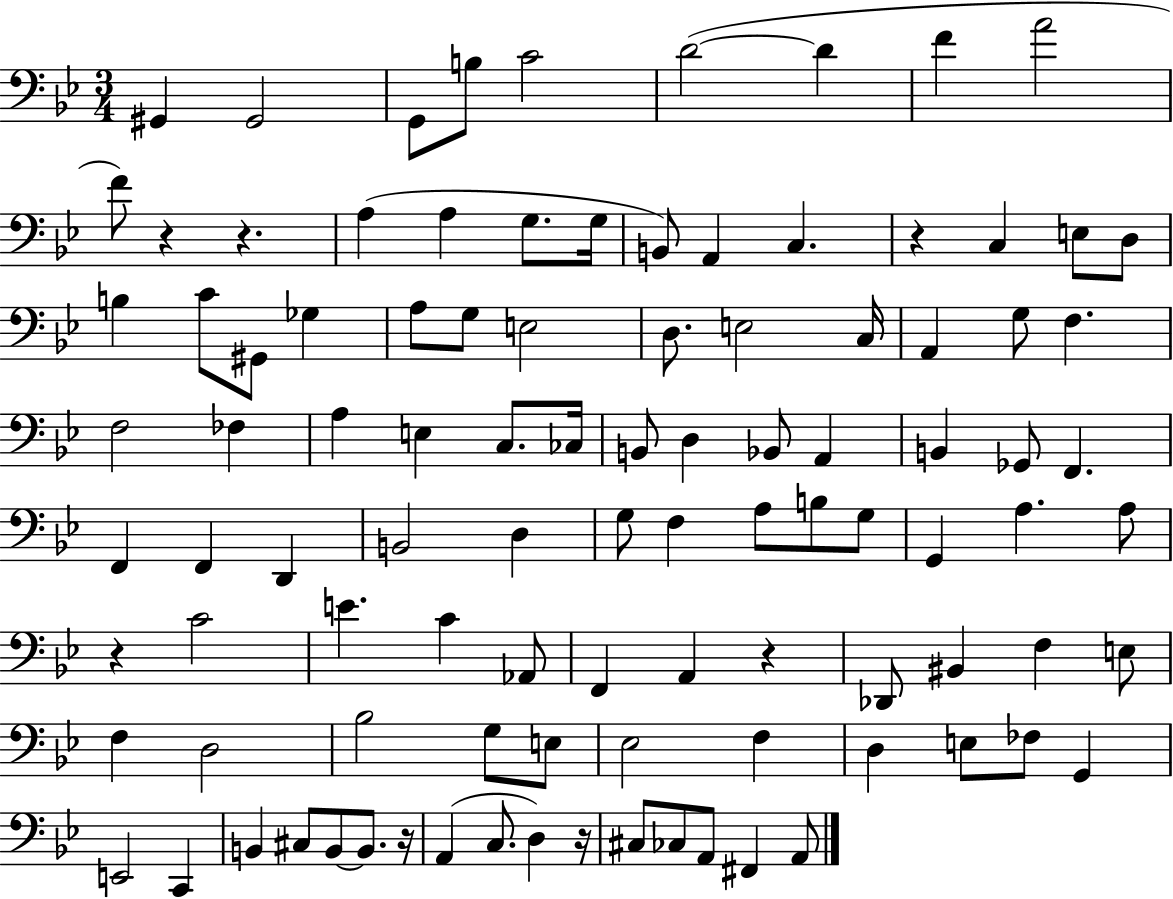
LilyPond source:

{
  \clef bass
  \numericTimeSignature
  \time 3/4
  \key bes \major
  gis,4 gis,2 | g,8 b8 c'2 | d'2~( d'4 | f'4 a'2 | \break f'8) r4 r4. | a4( a4 g8. g16 | b,8) a,4 c4. | r4 c4 e8 d8 | \break b4 c'8 gis,8 ges4 | a8 g8 e2 | d8. e2 c16 | a,4 g8 f4. | \break f2 fes4 | a4 e4 c8. ces16 | b,8 d4 bes,8 a,4 | b,4 ges,8 f,4. | \break f,4 f,4 d,4 | b,2 d4 | g8 f4 a8 b8 g8 | g,4 a4. a8 | \break r4 c'2 | e'4. c'4 aes,8 | f,4 a,4 r4 | des,8 bis,4 f4 e8 | \break f4 d2 | bes2 g8 e8 | ees2 f4 | d4 e8 fes8 g,4 | \break e,2 c,4 | b,4 cis8 b,8~ b,8. r16 | a,4( c8. d4) r16 | cis8 ces8 a,8 fis,4 a,8 | \break \bar "|."
}